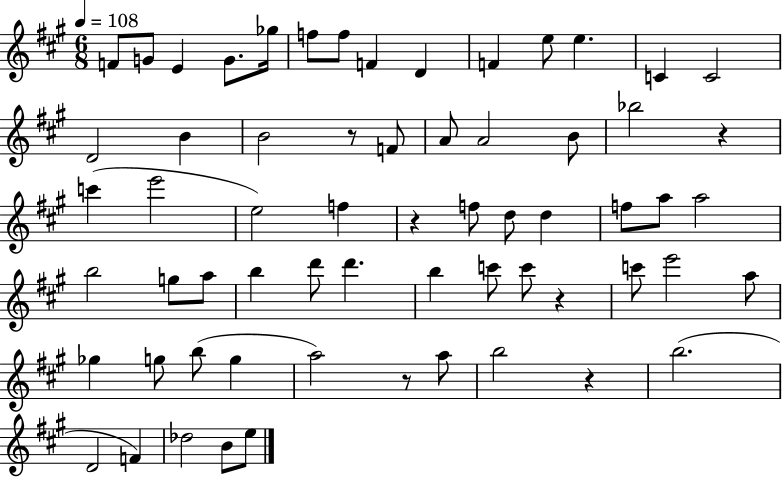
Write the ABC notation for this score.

X:1
T:
M:6/8
L:1/8
Q:1/4=108
K:A
=F =G E2 =G3/2 _g/2 | =f =f =F2 D2 | =F2 e e3 | =C2 =C4 |
D4 B2 | B4 z =F | A A4 B | _b4 z2 |
(=c'2 e'4 | e4) =f2 | z2 =f d d2 | =f a a4 |
b4 =g a | b2 d' d'3 | b2 =c' =c' z2 | =c' e'4 a |
_g2 =g (b =g2 | a4) z a | b4 z2 | (b6 |
D4 =F2) | _d4 B e |]